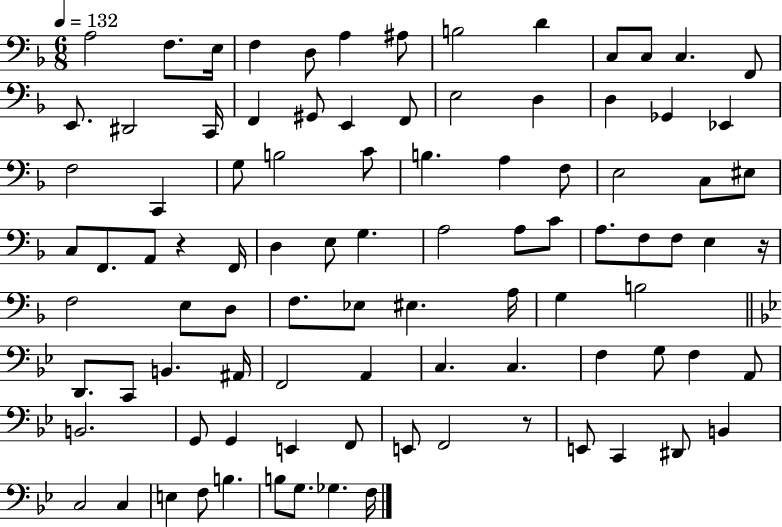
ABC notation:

X:1
T:
M:6/8
L:1/8
Q:1/4=132
K:F clef=bass
A,4 F,3/2 E,/2 | F,2 D, A,2 ^A, | =B,4 D2 | C, C, C,3 F,, |
E,,3/2 ^D,,4 C,,/2 | F,,2 ^G,, E,,2 F,, | E,4 D,2 | D,2 _G,,2 _E,,2 |
F,4 C,,2 | G, =B,4 C | =B,3 A,2 F, | E,4 C, ^E, |
C, F,,3/2 A,, z2 F,,/2 | D,2 E, G,3 | A,4 A, C | A,3/2 F, F, E,2 z/2 |
F,4 E, D, | F,3/2 _E, ^E,3 A,/2 | G,2 =B,4 ||
K:Bb clef=bass
D,,3/2 C,, =B,,3 ^A,,/2 | F,,4 A,,2 | C,3 C,3 | F,2 G, F,2 A,, |
=B,,6 | G,, G,,2 =E,,2 F,, | =E,, F,,4 z | =E,, C,,2 ^D,, =B,,2 |
C,4 C,2 | =E,2 F, =B,3 | =B, G,3/2 _G,3 F,/2 |]